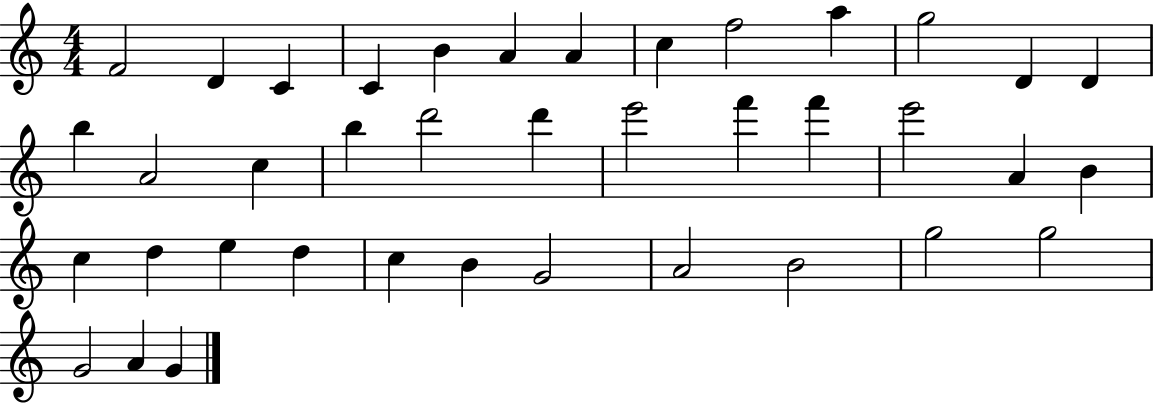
F4/h D4/q C4/q C4/q B4/q A4/q A4/q C5/q F5/h A5/q G5/h D4/q D4/q B5/q A4/h C5/q B5/q D6/h D6/q E6/h F6/q F6/q E6/h A4/q B4/q C5/q D5/q E5/q D5/q C5/q B4/q G4/h A4/h B4/h G5/h G5/h G4/h A4/q G4/q